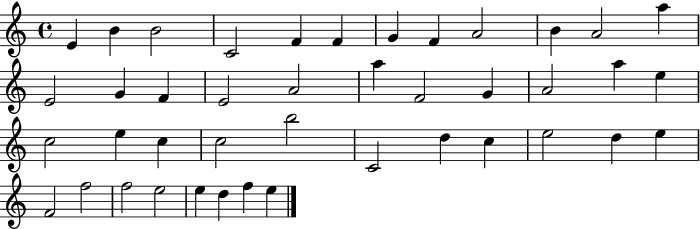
E4/q B4/q B4/h C4/h F4/q F4/q G4/q F4/q A4/h B4/q A4/h A5/q E4/h G4/q F4/q E4/h A4/h A5/q F4/h G4/q A4/h A5/q E5/q C5/h E5/q C5/q C5/h B5/h C4/h D5/q C5/q E5/h D5/q E5/q F4/h F5/h F5/h E5/h E5/q D5/q F5/q E5/q